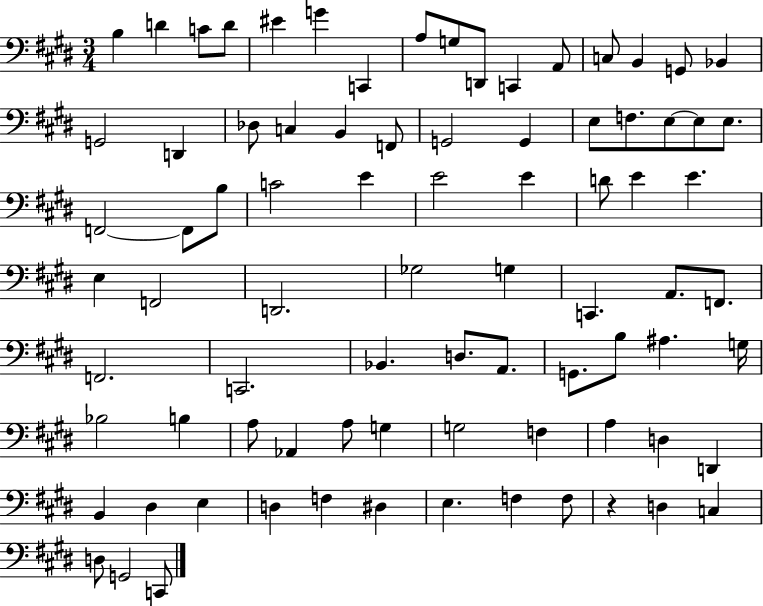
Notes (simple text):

B3/q D4/q C4/e D4/e E#4/q G4/q C2/q A3/e G3/e D2/e C2/q A2/e C3/e B2/q G2/e Bb2/q G2/h D2/q Db3/e C3/q B2/q F2/e G2/h G2/q E3/e F3/e. E3/e E3/e E3/e. F2/h F2/e B3/e C4/h E4/q E4/h E4/q D4/e E4/q E4/q. E3/q F2/h D2/h. Gb3/h G3/q C2/q. A2/e. F2/e. F2/h. C2/h. Bb2/q. D3/e. A2/e. G2/e. B3/e A#3/q. G3/s Bb3/h B3/q A3/e Ab2/q A3/e G3/q G3/h F3/q A3/q D3/q D2/q B2/q D#3/q E3/q D3/q F3/q D#3/q E3/q. F3/q F3/e R/q D3/q C3/q D3/e G2/h C2/e